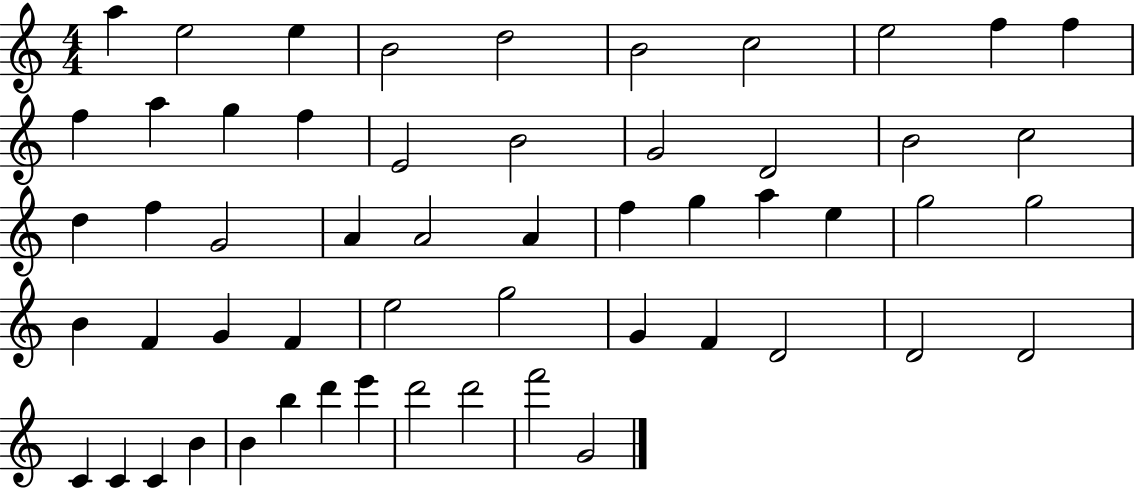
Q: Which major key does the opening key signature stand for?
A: C major